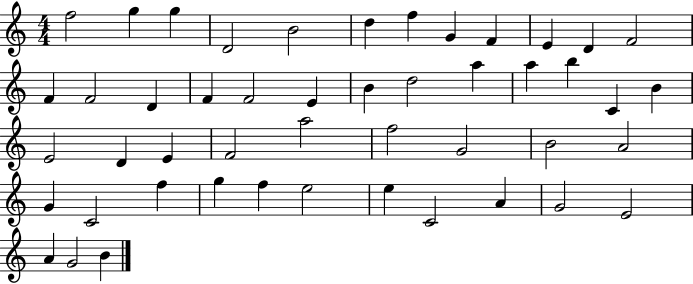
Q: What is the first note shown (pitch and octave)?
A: F5